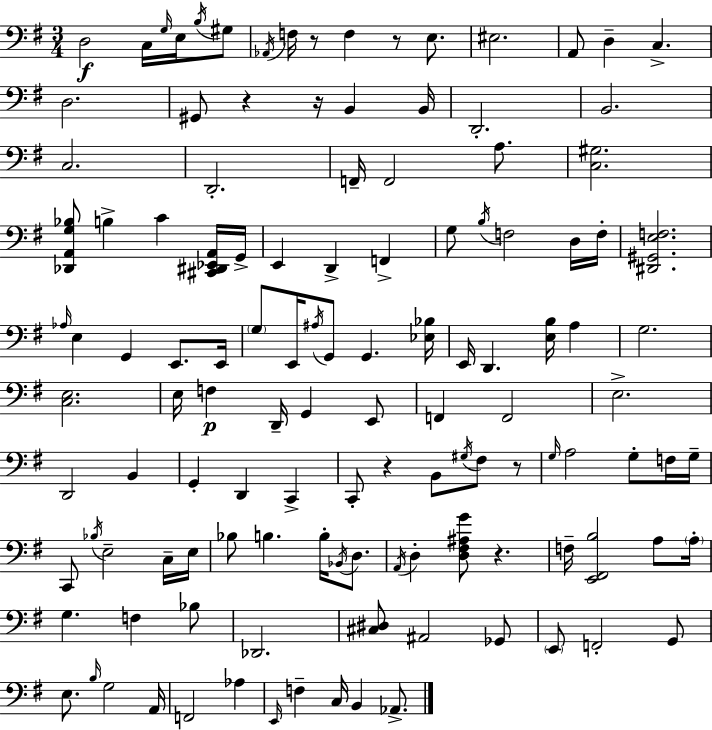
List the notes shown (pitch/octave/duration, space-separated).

D3/h C3/s {G3/s} E3/s {B3/s} G#3/e {Ab2/s} F3/s R/e F3/q R/e E3/e. E#3/h. A2/e D3/q C3/q. D3/h. G#2/e R/q R/s B2/q B2/s D2/h. B2/h. C3/h. D2/h. F2/s F2/h A3/e. [C3,G#3]/h. [Db2,A2,G3,Bb3]/e B3/q C4/q [C#2,D#2,Eb2,A2]/s G2/s E2/q D2/q F2/q G3/e {B3/s} F3/h D3/s F3/s [D#2,G#2,E3,F3]/h. {Ab3/s} E3/q G2/q E2/e. E2/s G3/e E2/s {A#3/s} G2/e G2/q. [Eb3,Bb3]/s E2/s D2/q. [E3,B3]/s A3/q G3/h. [C3,E3]/h. E3/s F3/q D2/s G2/q E2/e F2/q F2/h E3/h. D2/h B2/q G2/q D2/q C2/q C2/e R/q B2/e {G#3/s} F#3/e R/e {G3/s} A3/h G3/e F3/s G3/s C2/e {Bb3/s} E3/h C3/s E3/s Bb3/e B3/q. B3/s {Bb2/s} D3/e. {A2/s} D3/q [D3,F#3,A#3,G4]/e R/q. F3/s [E2,F#2,B3]/h A3/e A3/s G3/q. F3/q Bb3/e Db2/h. [C#3,D#3]/e A#2/h Gb2/e E2/e F2/h G2/e E3/e. {B3/s} G3/h A2/s F2/h Ab3/q {E2/s} F3/q C3/s B2/q Ab2/e.